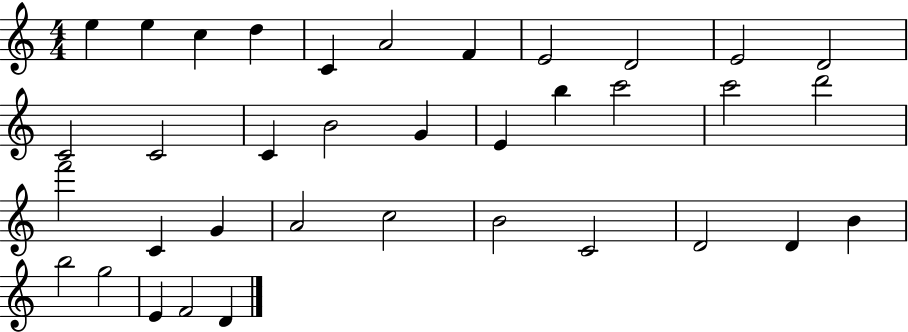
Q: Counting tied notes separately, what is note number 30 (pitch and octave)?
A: D4